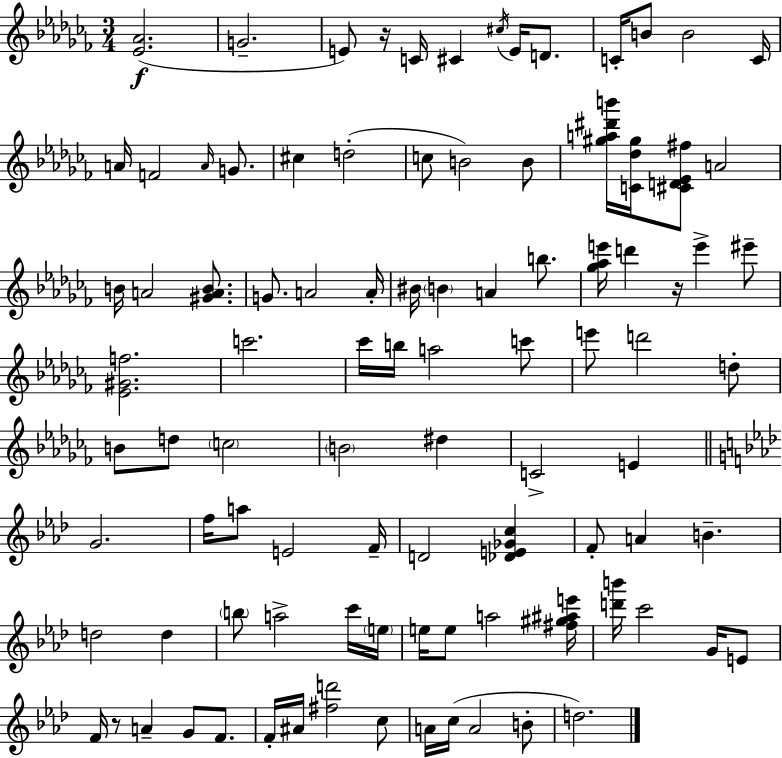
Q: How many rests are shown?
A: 3